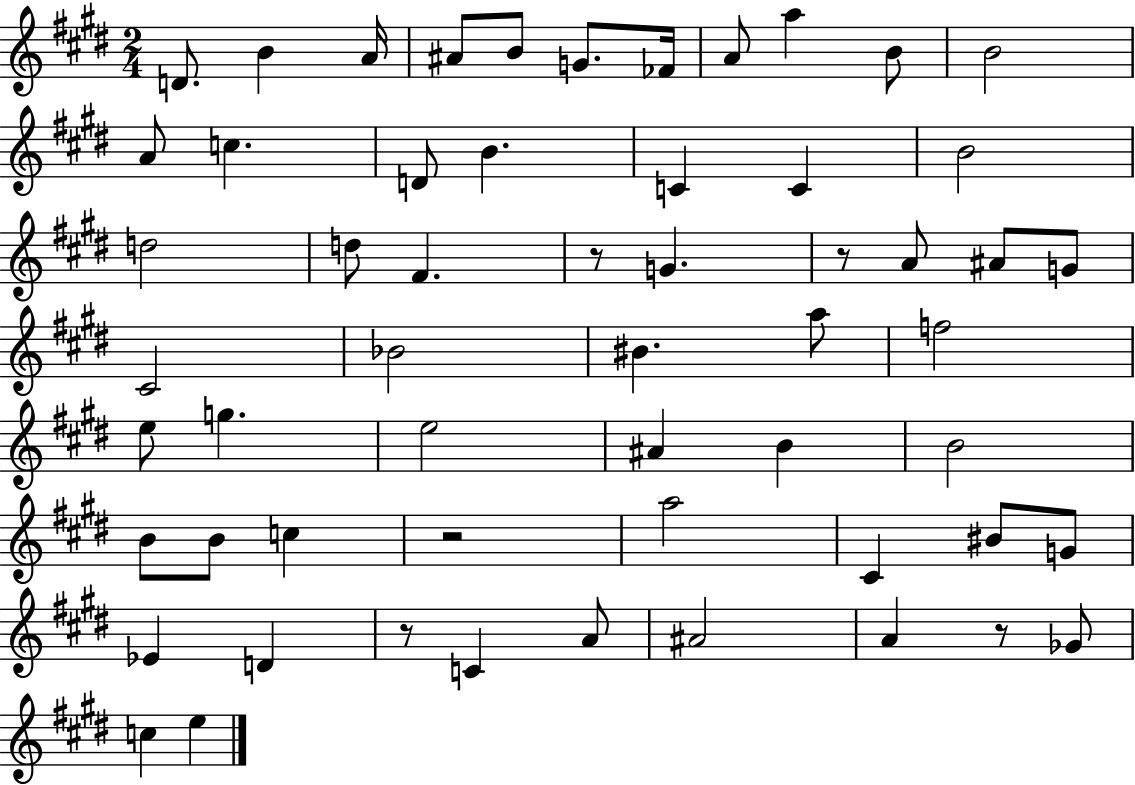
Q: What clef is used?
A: treble